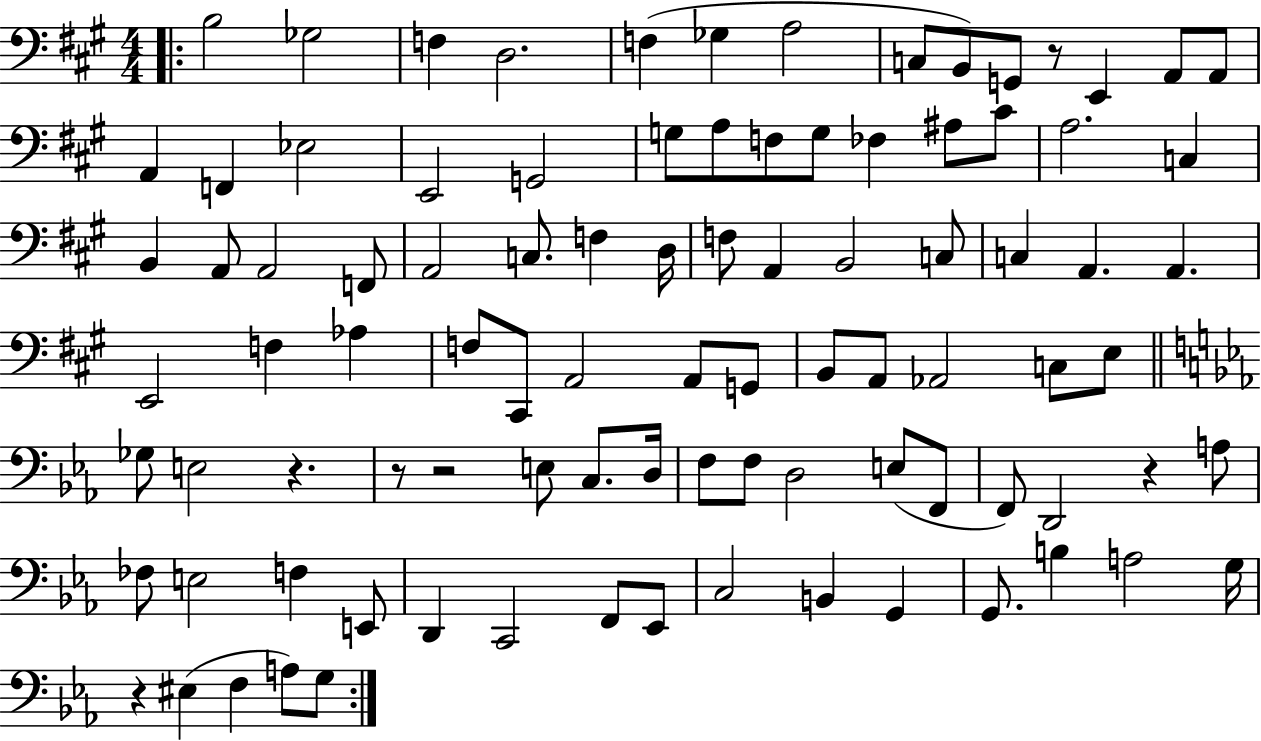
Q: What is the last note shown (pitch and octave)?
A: G3